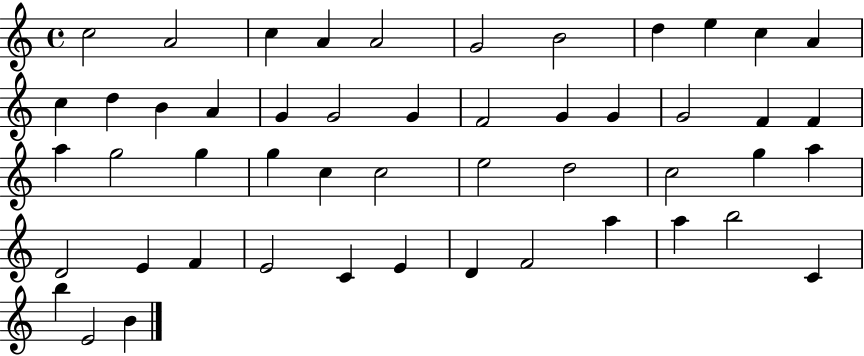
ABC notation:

X:1
T:
M:C
L:1/8
K:C
c4 A4 | c2 A2 A4 | G4 B4 | d2 e2 c2 A2 |
c2 d2 B2 A2 | G2 G4 G2 | F4 G2 G2 | G4 F2 F2 |
a2 g4 g2 | g2 c2 c4 | e4 d4 | c4 g2 a2 |
D4 E2 F2 | E4 C2 E2 | D2 F4 a2 | a2 b4 C2 |
b2 E4 B2 |]